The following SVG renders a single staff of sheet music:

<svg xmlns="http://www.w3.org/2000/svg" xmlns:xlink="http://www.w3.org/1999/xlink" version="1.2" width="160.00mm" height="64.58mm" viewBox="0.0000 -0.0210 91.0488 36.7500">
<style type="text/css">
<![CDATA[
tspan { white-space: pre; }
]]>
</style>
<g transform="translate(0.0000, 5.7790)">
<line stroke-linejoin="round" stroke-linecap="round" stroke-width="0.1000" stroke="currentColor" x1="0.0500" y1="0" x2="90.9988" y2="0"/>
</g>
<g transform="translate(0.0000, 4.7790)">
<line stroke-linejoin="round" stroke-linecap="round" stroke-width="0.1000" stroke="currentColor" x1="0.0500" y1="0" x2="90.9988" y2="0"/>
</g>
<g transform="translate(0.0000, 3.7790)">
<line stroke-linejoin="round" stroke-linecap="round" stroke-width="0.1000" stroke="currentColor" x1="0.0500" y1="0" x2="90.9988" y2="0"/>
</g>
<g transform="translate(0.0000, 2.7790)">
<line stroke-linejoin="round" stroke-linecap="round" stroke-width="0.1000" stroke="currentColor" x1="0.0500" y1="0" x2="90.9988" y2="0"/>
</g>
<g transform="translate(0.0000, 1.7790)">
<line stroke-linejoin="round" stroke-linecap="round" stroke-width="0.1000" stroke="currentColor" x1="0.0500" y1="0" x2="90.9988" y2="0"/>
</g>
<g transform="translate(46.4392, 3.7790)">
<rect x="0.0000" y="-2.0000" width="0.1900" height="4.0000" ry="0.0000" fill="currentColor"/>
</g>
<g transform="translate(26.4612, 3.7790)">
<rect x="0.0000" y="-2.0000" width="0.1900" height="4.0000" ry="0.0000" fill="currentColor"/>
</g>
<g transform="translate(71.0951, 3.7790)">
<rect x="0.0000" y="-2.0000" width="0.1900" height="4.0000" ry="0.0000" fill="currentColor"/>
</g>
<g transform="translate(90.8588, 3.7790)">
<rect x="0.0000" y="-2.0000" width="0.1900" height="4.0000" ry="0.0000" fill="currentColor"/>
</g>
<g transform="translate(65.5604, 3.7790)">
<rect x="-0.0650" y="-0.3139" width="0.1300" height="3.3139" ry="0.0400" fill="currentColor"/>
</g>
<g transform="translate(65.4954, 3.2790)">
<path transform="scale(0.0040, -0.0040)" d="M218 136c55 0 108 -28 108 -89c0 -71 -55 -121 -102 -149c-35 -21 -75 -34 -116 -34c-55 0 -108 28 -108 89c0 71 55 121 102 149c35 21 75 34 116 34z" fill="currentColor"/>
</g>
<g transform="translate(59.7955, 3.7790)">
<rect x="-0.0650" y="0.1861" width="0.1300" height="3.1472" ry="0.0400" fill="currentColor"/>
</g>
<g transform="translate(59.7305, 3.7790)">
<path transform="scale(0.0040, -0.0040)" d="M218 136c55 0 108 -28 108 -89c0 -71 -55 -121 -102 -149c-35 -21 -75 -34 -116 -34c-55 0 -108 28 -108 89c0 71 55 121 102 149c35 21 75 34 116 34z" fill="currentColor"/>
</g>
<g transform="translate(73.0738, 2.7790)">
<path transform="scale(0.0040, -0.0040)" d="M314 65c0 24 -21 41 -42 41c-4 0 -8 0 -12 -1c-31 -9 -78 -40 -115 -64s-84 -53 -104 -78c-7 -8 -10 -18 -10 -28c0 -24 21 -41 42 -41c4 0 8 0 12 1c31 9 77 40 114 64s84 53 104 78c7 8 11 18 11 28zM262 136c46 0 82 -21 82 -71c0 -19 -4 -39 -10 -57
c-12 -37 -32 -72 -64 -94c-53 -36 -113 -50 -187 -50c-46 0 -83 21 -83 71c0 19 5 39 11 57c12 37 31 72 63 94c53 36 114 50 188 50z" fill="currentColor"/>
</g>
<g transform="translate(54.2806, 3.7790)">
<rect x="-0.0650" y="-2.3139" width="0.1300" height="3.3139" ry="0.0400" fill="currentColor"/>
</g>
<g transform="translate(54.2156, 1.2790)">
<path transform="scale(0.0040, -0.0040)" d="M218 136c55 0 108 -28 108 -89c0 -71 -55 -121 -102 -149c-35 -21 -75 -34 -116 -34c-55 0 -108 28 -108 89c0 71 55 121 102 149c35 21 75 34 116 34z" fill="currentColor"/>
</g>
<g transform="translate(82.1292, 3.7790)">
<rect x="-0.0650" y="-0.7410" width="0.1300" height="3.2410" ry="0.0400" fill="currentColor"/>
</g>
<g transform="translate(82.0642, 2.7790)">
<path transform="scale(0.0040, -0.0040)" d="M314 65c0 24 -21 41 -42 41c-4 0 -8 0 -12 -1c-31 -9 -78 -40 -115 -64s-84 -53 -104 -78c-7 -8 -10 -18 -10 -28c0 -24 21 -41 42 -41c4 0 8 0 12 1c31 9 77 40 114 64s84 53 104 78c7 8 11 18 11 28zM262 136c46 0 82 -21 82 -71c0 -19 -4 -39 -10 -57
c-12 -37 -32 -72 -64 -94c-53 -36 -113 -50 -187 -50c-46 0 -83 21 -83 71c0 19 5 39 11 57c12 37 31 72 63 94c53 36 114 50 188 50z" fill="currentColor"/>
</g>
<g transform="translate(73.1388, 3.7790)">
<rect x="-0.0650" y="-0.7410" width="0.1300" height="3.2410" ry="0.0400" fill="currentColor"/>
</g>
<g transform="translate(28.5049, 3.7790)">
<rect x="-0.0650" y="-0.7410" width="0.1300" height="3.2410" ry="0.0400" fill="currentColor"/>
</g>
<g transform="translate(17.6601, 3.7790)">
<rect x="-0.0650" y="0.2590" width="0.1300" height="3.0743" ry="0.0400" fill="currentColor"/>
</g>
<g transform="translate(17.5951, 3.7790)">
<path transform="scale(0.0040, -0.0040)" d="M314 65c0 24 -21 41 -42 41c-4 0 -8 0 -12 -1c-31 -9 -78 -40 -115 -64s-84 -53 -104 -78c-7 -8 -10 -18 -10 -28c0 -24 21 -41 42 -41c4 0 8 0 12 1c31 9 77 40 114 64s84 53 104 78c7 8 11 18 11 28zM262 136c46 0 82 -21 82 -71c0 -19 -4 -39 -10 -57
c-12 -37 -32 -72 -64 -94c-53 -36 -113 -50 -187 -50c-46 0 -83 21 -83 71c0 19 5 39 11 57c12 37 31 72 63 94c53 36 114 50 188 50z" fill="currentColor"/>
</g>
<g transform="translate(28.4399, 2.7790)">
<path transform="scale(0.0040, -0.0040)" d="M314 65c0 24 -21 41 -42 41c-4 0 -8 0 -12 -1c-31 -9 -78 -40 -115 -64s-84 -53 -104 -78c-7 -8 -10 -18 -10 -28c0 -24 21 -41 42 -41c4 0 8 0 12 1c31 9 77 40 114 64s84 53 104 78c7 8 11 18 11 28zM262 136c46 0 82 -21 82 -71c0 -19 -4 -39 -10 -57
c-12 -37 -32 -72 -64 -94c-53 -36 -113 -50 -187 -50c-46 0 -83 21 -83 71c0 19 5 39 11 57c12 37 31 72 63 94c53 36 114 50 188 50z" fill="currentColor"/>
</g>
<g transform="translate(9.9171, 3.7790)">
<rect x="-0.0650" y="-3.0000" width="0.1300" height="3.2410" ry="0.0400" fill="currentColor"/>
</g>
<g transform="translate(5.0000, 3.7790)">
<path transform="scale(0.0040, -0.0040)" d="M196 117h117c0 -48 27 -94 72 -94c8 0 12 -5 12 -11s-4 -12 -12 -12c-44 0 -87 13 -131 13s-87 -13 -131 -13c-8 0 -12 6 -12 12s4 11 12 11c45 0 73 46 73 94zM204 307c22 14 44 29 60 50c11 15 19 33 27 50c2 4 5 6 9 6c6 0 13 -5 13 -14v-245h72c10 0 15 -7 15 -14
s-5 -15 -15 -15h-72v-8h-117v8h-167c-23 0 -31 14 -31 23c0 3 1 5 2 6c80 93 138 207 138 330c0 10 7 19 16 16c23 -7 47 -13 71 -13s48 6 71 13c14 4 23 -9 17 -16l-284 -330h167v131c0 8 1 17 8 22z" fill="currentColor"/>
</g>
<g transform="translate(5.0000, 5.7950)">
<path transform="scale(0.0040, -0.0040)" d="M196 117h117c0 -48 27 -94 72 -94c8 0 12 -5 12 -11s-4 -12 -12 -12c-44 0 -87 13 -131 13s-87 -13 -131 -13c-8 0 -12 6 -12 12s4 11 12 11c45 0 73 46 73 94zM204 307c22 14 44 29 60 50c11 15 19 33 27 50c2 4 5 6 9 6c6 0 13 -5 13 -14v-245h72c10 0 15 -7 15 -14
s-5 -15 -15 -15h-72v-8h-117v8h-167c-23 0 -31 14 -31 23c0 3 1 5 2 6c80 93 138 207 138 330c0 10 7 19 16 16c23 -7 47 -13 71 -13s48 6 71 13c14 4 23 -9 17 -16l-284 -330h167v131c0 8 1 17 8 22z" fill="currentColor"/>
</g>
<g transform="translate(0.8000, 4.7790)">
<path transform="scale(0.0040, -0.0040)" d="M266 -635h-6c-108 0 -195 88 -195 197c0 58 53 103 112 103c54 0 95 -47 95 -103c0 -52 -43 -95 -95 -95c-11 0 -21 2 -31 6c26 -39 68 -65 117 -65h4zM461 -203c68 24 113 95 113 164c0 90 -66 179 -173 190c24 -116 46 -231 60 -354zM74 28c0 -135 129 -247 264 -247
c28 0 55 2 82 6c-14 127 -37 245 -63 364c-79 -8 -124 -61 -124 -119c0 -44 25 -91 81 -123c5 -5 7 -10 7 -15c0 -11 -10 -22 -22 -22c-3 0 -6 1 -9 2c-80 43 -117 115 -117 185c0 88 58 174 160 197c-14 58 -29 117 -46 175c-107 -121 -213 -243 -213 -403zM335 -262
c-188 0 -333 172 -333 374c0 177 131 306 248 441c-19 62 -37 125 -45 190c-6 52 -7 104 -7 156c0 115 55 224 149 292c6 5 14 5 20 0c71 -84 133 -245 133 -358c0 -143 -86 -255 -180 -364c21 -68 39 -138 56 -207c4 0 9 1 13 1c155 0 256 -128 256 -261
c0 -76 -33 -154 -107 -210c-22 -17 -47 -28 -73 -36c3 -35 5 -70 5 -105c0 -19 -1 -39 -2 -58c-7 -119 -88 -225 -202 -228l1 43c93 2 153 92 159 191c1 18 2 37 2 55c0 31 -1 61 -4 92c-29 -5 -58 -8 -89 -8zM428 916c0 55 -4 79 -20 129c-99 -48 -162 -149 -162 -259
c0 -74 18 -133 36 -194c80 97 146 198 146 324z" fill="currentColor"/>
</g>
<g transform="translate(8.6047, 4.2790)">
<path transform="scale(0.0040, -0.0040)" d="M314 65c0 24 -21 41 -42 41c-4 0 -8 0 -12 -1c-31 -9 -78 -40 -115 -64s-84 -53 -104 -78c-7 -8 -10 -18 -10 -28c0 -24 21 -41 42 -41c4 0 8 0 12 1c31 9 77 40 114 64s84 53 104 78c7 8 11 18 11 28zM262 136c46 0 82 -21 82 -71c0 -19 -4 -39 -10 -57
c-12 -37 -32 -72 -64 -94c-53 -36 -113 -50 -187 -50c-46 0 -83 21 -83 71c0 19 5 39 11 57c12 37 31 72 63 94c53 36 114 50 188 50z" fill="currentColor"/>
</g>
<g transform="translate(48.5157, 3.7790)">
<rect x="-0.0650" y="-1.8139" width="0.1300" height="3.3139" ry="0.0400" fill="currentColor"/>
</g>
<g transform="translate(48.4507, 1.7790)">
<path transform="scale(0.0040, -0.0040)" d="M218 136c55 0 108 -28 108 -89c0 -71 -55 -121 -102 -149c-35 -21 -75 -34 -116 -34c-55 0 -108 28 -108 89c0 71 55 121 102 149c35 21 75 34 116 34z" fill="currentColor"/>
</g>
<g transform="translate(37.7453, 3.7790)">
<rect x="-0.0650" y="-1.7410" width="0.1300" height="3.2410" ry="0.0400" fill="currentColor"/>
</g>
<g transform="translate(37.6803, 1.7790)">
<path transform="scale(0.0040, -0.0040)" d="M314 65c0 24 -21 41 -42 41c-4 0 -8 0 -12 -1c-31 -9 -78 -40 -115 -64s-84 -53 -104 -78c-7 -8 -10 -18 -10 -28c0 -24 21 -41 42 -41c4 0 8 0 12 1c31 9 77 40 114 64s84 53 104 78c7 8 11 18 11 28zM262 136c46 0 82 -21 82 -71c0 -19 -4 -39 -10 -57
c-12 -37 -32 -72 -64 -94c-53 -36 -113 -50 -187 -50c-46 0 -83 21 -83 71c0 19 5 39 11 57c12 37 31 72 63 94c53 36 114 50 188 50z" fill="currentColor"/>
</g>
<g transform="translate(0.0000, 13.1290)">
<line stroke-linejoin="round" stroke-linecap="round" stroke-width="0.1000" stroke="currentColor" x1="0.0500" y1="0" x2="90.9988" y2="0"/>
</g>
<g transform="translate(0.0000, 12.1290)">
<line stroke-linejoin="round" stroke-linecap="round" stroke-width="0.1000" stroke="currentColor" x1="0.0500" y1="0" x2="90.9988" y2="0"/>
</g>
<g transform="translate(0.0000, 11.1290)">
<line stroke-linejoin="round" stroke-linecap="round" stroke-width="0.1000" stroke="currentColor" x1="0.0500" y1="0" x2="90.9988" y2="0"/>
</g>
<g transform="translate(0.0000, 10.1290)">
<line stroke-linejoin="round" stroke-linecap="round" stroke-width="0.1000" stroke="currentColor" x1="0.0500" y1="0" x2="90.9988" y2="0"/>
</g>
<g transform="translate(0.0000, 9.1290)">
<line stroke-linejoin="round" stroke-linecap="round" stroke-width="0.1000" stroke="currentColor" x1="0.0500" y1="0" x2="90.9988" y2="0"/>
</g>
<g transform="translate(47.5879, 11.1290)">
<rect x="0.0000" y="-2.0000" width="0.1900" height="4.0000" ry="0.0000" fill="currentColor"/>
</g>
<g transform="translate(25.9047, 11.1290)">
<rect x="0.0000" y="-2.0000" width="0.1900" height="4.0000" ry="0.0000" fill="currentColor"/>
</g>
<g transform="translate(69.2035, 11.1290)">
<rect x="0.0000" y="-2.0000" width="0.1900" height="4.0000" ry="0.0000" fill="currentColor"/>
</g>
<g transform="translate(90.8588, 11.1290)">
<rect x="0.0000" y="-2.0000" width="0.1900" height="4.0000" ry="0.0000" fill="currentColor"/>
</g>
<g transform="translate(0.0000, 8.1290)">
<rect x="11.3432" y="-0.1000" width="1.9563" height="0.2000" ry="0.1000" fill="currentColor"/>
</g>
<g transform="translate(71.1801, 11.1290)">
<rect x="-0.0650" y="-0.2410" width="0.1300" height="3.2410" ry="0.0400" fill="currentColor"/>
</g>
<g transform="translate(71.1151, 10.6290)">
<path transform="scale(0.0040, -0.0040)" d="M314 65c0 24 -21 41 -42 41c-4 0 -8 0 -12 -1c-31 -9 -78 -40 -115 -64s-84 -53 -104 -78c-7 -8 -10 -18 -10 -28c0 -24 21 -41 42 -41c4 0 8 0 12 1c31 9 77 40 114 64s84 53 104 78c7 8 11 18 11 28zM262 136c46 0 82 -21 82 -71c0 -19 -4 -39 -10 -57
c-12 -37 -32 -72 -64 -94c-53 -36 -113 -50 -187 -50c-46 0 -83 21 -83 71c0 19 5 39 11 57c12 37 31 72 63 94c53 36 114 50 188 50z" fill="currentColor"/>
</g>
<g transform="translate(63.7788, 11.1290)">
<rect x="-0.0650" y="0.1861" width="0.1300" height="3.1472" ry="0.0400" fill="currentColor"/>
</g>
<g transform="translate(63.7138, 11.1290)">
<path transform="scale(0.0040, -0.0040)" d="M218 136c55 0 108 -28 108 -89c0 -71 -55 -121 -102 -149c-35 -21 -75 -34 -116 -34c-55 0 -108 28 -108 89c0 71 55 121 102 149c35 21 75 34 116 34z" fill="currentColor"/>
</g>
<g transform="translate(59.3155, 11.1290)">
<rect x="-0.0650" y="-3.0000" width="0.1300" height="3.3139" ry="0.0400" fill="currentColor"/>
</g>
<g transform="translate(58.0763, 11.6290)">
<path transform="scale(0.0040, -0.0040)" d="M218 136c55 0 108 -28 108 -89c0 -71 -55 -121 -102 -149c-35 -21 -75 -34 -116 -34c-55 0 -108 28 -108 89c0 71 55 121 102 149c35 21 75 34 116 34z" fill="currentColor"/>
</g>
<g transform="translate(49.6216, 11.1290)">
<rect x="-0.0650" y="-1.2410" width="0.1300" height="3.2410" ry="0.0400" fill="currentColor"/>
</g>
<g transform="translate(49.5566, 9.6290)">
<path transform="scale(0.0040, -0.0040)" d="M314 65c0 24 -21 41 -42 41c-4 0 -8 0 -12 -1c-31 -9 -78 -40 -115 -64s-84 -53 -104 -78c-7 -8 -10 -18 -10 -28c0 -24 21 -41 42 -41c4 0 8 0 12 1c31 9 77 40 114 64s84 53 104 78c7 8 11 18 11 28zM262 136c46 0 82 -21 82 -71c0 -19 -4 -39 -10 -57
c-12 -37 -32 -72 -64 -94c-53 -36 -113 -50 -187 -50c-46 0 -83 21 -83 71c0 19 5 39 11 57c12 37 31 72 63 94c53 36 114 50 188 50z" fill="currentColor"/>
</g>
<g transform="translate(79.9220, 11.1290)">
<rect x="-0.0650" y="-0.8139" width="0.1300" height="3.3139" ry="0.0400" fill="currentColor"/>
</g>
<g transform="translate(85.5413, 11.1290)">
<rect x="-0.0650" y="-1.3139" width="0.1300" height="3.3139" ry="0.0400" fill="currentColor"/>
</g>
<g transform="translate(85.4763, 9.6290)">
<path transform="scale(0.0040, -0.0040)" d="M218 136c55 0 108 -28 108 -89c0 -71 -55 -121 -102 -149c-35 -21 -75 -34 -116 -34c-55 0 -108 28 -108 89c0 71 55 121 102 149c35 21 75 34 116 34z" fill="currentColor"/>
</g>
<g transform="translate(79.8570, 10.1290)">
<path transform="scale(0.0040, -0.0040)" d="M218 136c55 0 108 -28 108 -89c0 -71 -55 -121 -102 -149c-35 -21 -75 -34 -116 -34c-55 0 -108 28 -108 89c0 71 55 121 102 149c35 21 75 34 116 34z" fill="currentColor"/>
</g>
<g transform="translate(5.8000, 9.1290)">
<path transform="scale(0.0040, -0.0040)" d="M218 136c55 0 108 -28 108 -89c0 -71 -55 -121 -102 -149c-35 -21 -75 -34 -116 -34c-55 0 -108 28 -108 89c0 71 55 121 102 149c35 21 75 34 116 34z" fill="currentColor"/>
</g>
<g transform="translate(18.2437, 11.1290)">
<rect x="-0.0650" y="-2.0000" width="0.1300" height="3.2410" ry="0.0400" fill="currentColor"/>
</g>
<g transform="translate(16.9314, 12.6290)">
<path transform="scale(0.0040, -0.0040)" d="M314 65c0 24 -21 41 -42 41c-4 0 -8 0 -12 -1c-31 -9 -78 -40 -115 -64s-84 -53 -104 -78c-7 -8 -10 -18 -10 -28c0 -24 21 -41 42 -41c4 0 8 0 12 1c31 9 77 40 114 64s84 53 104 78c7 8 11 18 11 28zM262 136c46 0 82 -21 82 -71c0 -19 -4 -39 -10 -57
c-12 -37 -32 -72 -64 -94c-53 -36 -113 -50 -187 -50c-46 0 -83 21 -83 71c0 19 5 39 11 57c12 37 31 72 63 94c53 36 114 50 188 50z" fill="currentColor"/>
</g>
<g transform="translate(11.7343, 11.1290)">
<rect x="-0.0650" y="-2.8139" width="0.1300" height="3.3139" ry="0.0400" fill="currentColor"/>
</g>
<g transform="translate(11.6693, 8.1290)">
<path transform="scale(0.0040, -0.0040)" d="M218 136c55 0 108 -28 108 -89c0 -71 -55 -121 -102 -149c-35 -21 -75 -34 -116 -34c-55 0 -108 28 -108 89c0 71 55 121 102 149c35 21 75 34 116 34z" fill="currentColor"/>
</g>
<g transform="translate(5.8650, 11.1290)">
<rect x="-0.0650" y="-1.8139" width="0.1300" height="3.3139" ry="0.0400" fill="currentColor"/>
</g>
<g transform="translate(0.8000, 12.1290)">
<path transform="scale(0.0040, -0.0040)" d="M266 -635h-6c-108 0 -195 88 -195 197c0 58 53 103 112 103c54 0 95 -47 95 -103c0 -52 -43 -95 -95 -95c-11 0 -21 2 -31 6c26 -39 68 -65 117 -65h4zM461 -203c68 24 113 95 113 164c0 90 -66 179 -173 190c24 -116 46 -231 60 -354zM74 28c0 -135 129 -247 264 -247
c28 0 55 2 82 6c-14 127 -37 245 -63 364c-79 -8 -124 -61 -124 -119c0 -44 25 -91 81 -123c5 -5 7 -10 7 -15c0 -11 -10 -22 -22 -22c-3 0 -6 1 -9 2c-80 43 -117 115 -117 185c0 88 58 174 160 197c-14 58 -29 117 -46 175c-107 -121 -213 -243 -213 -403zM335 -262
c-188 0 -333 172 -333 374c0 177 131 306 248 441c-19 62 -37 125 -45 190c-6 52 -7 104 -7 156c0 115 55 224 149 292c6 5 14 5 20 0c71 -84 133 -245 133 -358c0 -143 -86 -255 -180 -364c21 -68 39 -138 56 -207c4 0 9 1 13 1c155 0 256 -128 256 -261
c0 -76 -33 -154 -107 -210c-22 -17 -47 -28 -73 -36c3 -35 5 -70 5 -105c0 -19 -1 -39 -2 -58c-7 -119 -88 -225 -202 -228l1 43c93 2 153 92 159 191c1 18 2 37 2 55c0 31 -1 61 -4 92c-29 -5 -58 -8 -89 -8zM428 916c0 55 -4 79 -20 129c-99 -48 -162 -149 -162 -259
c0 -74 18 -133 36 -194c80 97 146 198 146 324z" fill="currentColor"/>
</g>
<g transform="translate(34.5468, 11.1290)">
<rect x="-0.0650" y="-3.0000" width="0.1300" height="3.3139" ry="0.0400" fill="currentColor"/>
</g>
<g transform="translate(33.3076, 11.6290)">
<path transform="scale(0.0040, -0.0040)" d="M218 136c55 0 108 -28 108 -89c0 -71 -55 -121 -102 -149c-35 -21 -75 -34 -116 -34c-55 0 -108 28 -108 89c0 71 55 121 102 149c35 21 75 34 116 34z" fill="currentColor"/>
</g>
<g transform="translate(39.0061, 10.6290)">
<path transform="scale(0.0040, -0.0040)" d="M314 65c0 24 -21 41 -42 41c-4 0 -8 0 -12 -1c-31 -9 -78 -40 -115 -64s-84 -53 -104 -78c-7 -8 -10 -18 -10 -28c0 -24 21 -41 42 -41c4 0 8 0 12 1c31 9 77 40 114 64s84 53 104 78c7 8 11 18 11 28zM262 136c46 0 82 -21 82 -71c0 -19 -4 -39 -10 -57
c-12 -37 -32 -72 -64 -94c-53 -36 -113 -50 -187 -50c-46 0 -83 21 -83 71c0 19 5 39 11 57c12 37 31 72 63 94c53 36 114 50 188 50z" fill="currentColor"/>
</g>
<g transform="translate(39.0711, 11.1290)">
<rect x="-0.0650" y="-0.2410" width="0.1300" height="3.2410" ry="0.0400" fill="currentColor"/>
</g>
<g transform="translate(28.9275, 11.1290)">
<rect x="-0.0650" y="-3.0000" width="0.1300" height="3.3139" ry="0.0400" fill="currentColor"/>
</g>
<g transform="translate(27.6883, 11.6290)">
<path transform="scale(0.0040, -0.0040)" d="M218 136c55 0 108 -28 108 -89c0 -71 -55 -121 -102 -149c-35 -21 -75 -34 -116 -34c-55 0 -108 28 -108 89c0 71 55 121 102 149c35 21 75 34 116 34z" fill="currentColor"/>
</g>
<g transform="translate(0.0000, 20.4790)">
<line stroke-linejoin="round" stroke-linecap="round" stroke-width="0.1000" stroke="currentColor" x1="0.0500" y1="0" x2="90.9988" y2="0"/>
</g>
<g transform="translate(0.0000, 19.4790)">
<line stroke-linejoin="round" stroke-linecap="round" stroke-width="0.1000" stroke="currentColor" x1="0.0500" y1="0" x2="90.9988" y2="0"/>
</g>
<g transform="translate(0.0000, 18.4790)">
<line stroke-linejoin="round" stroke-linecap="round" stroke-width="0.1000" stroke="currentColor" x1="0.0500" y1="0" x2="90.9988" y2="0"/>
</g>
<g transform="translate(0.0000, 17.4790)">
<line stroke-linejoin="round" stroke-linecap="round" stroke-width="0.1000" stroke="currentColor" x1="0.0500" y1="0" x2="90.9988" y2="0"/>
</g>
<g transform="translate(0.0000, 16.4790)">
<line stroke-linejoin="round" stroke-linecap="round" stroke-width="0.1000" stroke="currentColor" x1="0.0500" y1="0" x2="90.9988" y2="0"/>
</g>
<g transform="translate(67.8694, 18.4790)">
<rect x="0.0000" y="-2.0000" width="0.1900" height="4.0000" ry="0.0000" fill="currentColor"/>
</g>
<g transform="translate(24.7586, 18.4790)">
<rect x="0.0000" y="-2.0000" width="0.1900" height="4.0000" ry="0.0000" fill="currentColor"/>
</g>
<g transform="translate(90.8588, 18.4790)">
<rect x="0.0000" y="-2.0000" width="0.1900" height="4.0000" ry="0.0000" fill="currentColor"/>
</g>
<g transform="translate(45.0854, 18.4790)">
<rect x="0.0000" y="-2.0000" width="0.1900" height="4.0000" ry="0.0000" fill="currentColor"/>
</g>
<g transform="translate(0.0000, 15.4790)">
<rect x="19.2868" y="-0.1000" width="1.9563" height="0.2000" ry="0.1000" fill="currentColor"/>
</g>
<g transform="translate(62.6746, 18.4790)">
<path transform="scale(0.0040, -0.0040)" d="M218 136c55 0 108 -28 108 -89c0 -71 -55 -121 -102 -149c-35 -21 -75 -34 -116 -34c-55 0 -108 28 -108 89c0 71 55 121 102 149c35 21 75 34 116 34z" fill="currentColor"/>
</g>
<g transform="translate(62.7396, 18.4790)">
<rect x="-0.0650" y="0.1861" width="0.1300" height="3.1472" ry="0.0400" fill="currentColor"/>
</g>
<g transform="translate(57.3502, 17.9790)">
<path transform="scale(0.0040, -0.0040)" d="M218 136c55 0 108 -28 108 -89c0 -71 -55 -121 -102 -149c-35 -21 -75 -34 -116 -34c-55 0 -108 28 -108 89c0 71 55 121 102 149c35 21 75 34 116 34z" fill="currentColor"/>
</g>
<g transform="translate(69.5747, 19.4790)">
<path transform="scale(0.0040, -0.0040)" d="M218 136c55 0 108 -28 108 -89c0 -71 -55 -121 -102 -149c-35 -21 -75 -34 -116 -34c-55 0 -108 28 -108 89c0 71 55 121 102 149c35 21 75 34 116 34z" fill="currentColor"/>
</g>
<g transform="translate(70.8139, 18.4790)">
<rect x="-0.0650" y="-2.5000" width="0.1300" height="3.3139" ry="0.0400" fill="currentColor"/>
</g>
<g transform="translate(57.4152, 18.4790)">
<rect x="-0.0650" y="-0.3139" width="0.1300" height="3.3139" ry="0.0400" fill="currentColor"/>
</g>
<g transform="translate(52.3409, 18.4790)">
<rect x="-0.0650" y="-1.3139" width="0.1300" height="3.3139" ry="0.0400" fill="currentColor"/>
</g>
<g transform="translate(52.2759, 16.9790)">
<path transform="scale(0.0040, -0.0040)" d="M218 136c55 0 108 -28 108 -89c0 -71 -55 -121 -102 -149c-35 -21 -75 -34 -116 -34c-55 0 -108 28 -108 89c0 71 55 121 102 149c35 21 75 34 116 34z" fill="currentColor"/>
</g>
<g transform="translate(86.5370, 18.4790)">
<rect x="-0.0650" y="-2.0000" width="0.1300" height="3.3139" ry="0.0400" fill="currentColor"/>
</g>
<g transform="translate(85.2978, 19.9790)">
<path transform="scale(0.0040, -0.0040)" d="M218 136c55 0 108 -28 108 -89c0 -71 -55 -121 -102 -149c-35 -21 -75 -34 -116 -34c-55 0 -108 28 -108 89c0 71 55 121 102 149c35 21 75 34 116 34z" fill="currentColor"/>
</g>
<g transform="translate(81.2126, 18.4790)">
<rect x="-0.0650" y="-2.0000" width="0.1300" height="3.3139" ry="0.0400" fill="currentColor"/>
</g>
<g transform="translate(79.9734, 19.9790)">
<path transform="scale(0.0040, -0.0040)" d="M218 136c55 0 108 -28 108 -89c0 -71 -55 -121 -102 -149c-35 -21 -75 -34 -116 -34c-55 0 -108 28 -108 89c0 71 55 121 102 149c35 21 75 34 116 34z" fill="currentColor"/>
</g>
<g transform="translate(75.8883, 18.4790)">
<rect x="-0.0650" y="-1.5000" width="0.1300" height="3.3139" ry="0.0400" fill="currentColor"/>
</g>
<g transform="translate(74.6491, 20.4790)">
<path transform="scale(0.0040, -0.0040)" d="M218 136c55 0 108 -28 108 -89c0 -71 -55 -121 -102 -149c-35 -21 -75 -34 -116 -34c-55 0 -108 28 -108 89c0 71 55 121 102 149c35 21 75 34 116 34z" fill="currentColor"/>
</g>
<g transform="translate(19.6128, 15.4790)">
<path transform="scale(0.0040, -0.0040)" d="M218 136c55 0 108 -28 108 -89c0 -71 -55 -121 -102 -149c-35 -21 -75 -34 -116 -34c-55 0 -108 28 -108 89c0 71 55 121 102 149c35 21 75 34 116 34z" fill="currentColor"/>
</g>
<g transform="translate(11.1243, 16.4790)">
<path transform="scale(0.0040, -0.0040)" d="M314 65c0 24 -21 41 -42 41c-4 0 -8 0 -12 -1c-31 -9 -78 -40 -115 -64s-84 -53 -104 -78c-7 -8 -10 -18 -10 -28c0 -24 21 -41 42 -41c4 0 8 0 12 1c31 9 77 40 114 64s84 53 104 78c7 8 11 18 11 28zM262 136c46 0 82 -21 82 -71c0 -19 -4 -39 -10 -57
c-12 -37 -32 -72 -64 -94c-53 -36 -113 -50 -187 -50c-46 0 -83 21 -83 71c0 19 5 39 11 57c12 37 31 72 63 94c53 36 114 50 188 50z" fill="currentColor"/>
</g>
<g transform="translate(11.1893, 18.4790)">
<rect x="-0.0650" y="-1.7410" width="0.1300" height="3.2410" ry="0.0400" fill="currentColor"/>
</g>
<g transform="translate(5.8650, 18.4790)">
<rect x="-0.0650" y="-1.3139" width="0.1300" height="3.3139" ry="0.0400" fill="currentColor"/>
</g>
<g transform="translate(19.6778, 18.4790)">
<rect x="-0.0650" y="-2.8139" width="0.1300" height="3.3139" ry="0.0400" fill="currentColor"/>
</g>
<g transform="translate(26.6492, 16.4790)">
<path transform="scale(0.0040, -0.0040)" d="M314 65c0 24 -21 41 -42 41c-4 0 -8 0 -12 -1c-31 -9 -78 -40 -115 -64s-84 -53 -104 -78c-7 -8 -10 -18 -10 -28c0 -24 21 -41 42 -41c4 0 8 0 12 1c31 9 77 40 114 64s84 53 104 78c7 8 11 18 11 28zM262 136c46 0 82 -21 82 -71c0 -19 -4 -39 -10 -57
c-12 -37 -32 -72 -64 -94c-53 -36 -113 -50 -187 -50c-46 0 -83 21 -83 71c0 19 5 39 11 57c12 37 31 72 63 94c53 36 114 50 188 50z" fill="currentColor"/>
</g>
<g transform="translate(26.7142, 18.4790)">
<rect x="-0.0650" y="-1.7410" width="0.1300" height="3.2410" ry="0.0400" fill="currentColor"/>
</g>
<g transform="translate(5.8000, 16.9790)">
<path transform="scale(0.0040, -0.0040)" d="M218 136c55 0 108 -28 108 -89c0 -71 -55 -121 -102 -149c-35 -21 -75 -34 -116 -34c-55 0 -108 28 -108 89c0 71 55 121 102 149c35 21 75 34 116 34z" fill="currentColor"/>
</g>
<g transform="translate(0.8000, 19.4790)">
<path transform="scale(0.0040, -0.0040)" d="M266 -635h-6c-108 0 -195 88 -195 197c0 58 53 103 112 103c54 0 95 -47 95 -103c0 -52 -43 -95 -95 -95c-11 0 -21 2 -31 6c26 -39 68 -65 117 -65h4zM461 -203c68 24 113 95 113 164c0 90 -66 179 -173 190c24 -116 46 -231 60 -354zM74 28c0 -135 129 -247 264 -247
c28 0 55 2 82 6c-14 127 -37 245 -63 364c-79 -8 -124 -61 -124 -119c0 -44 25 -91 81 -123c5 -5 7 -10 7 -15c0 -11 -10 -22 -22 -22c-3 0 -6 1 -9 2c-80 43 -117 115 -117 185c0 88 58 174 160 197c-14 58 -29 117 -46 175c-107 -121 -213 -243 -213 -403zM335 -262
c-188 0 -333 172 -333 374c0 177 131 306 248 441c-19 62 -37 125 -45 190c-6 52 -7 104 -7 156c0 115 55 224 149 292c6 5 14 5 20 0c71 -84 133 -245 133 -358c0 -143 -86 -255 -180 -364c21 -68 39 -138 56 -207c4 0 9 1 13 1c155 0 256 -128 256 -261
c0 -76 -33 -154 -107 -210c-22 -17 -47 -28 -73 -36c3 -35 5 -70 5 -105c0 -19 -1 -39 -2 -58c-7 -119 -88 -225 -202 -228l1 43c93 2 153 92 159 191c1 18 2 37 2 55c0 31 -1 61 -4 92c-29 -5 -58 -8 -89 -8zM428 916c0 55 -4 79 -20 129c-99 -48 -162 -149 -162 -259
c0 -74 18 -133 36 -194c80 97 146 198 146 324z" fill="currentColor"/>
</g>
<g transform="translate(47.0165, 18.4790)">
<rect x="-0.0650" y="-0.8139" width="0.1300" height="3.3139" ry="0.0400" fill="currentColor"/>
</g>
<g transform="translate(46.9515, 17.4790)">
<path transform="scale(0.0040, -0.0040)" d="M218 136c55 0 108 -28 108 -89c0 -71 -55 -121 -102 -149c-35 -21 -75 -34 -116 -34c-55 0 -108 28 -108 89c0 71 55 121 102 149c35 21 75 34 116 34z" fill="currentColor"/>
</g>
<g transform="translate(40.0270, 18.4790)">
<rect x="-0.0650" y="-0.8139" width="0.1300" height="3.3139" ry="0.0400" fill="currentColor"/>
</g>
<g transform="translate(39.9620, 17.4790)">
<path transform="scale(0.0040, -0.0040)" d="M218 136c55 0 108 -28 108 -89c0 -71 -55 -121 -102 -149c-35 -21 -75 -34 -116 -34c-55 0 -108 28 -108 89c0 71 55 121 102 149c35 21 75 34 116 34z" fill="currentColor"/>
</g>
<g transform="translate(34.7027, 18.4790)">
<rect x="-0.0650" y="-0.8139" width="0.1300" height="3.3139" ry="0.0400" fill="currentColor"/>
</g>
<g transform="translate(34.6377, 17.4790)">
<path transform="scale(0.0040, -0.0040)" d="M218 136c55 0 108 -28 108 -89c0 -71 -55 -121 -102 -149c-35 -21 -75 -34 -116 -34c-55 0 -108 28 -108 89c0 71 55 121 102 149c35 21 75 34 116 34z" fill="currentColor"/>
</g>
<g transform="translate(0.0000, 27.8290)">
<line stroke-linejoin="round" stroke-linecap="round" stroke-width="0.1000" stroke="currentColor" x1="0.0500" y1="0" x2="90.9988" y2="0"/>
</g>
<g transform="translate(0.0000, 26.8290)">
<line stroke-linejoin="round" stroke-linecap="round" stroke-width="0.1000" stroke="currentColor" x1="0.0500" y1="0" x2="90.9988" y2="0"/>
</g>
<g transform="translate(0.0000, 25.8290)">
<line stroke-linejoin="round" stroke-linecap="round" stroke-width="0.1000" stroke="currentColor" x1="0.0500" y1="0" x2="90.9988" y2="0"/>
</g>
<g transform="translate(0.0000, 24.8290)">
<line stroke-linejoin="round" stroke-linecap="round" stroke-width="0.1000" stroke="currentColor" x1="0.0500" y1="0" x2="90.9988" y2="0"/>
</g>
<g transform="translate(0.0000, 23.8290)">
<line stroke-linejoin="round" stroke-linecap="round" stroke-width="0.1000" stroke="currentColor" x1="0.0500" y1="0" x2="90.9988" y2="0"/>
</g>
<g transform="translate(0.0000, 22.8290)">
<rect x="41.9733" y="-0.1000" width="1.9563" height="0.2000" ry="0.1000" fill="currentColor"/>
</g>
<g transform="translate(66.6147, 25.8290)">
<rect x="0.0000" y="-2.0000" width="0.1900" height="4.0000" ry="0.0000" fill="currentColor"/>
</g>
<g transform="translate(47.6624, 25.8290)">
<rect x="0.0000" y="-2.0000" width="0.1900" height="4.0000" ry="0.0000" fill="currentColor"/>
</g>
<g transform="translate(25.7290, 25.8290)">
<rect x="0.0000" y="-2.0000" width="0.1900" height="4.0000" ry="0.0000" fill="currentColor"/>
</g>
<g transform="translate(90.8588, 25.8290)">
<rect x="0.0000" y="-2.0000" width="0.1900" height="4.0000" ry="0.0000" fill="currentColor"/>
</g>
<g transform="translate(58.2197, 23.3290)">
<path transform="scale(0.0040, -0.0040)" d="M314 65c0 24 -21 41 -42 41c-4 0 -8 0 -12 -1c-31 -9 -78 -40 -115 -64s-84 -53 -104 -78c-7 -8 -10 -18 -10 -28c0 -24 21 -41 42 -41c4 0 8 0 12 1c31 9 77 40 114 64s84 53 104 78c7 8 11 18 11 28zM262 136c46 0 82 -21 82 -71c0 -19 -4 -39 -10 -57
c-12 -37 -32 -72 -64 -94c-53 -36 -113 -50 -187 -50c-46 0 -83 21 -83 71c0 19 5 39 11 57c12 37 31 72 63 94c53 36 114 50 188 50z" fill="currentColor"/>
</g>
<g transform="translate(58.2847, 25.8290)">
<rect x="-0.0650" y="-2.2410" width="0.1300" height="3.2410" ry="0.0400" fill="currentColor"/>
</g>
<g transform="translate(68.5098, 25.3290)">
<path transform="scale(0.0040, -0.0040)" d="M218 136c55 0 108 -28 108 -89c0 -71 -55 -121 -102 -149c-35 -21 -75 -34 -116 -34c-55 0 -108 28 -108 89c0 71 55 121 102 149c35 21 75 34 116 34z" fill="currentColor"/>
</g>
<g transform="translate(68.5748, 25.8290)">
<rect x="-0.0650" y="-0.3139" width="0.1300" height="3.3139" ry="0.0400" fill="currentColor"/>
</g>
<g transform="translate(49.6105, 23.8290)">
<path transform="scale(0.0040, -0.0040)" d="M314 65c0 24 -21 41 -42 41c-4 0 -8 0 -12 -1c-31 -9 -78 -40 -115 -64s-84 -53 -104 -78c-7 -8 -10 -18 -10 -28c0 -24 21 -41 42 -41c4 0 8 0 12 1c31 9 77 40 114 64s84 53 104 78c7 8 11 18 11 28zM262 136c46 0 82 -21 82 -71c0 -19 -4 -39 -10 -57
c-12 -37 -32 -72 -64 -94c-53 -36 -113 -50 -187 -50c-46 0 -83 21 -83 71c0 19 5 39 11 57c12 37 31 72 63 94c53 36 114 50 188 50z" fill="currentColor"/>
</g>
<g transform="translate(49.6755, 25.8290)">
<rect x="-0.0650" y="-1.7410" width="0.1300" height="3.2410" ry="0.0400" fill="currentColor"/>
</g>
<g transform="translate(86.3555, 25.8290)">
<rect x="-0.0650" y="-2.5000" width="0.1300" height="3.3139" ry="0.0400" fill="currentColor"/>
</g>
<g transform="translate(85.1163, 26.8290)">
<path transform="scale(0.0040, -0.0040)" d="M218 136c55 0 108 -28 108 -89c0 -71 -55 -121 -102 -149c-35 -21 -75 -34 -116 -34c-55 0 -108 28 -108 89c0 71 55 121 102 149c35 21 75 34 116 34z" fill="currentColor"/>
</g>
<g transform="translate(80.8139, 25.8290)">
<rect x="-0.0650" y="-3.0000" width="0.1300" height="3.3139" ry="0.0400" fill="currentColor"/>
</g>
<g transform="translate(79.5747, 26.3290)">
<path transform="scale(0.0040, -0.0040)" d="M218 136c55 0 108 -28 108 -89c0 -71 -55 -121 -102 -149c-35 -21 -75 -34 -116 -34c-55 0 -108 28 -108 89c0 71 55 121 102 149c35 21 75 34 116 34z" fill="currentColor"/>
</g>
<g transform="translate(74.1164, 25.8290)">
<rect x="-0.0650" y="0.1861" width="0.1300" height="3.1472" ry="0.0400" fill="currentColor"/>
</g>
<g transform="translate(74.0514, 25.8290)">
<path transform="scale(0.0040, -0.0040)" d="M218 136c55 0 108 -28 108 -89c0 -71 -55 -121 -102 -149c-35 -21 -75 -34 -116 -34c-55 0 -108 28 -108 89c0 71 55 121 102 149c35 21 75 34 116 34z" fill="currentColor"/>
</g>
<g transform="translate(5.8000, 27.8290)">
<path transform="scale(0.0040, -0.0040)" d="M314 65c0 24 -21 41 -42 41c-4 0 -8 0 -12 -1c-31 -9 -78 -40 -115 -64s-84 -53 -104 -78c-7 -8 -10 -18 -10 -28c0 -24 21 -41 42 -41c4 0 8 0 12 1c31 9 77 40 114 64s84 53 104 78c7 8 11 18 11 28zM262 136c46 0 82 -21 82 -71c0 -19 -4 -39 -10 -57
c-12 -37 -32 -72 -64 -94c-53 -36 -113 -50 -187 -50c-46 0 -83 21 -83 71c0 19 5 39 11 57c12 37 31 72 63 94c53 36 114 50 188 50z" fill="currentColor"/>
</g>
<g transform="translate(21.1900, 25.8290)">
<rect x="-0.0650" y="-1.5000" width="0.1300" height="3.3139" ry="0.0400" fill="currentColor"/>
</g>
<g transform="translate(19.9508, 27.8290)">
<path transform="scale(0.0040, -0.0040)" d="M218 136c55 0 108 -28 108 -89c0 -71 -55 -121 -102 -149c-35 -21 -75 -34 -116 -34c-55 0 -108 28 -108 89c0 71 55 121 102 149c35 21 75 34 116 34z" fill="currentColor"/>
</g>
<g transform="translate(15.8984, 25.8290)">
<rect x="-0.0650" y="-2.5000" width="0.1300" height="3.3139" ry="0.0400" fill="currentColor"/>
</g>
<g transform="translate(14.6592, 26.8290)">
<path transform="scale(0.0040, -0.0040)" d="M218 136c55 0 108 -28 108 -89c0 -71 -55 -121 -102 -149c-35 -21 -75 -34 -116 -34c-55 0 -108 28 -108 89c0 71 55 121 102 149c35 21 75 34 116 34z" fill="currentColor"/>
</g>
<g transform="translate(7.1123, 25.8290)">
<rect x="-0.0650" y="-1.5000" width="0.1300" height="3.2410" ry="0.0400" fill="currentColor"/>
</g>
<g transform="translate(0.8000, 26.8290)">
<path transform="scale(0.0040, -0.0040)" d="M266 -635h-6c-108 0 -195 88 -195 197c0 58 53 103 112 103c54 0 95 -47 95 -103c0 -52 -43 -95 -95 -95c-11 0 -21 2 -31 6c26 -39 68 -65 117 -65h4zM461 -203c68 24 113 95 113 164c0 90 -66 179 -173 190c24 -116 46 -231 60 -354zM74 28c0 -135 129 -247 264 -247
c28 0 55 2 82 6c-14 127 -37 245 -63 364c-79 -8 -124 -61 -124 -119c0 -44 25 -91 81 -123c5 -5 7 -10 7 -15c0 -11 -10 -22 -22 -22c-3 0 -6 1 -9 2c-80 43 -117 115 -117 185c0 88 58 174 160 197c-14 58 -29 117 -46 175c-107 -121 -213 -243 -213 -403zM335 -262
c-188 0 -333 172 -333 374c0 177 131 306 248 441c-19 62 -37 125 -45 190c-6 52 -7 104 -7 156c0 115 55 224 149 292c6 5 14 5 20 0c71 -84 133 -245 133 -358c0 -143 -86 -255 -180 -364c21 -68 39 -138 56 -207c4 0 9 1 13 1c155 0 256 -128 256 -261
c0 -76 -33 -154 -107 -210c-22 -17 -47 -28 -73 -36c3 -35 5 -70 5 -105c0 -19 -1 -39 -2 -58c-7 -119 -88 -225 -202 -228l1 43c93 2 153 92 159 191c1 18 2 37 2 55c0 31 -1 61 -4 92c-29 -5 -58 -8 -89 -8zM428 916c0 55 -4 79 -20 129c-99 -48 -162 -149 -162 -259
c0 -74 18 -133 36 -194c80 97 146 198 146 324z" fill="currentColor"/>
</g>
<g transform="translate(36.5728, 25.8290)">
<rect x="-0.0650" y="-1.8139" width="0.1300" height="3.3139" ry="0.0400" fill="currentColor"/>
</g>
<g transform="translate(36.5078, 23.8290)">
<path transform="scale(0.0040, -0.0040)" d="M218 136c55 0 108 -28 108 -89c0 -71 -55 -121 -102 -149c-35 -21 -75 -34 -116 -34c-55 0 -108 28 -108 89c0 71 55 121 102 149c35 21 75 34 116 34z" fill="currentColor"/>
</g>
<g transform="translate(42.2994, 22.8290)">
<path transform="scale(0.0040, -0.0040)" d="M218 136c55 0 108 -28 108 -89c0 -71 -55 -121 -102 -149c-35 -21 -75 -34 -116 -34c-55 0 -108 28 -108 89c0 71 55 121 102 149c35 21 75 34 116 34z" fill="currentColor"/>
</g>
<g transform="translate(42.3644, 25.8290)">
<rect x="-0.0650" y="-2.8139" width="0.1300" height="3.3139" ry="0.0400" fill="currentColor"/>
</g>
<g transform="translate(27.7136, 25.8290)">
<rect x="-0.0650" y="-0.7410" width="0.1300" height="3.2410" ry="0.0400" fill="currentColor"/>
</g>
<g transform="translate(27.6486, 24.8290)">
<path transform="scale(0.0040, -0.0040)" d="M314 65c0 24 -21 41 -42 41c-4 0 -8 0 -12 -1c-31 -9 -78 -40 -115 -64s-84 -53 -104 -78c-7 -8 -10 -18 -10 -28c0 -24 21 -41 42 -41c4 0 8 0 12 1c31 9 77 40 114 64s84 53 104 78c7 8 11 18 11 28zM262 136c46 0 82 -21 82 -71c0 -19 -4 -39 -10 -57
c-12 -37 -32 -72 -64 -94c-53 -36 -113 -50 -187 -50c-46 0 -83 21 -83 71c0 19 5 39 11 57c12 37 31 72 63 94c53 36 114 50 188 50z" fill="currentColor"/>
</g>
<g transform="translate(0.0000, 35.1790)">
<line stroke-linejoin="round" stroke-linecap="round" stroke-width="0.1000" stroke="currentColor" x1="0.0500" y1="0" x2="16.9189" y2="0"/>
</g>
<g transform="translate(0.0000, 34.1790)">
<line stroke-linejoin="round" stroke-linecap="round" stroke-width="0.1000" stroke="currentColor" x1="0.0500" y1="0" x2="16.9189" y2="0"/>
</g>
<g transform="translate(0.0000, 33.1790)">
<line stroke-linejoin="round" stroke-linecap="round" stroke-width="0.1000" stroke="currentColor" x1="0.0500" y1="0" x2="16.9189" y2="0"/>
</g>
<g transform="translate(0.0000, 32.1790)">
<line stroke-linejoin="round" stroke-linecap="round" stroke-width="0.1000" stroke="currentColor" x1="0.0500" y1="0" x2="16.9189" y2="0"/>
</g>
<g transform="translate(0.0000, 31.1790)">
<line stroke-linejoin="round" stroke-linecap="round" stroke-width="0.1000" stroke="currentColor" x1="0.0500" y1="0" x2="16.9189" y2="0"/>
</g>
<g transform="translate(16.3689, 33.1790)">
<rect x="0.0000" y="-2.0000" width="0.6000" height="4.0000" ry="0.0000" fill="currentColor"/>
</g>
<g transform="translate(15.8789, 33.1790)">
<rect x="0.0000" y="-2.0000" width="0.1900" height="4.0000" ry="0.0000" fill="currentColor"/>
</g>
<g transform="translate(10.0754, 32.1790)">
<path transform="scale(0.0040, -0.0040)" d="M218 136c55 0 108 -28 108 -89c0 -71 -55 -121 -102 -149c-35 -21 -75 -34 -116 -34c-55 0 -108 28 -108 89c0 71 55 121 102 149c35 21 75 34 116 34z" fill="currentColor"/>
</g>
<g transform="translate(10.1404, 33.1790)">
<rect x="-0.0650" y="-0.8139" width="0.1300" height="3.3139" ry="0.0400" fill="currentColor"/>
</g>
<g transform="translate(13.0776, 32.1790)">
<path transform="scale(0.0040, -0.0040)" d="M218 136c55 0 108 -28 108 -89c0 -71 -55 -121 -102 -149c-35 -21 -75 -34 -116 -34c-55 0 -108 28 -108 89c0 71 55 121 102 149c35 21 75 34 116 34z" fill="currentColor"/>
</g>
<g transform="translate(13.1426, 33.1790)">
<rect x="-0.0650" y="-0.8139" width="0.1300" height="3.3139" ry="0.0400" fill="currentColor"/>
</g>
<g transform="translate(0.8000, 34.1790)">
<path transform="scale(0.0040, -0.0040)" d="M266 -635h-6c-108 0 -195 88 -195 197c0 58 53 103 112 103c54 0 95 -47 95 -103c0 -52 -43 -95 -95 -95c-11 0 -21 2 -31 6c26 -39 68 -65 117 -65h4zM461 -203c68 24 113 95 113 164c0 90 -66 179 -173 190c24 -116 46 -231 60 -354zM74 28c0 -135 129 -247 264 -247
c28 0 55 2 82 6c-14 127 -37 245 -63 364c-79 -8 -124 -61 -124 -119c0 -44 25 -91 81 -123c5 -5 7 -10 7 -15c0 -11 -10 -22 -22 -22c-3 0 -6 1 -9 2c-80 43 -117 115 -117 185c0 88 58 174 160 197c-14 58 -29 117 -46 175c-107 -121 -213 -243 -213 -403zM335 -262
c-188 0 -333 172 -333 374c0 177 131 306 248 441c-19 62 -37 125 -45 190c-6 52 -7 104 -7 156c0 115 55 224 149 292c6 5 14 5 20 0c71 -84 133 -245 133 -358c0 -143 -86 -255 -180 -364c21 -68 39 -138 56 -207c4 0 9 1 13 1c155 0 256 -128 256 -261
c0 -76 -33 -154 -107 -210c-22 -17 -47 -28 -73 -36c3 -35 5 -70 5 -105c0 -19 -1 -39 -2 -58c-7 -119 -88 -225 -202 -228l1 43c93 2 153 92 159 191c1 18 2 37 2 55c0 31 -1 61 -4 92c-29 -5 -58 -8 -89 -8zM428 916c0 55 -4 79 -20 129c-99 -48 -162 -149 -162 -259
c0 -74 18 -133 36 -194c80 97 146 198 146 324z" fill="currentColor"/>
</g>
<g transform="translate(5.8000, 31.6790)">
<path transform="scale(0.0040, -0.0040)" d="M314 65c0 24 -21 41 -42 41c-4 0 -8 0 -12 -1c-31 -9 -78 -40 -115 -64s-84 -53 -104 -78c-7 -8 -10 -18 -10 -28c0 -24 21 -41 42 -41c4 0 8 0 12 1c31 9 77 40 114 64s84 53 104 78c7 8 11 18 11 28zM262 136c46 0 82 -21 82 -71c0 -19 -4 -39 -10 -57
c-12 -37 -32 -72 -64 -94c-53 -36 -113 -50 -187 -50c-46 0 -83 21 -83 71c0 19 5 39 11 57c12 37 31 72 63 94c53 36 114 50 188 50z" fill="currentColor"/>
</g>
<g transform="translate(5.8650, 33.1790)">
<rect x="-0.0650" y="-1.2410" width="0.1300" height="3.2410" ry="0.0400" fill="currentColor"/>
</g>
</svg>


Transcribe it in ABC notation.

X:1
T:
M:4/4
L:1/8
K:C
A4 B4 | d4 f4 | f2 g2 B2 c2 | d4 d4 |
f2 a2 F4 | A2 A2 c4 | e4 A2 B2 | c4 d2 e2 |
e2 f4 a2 | f4 d2 d2 | d2 e2 c2 B2 | G2 E2 F2 F2 |
E4 G2 E2 | d4 f2 a2 | f4 g4 | c2 B2 A2 G2 |
e4 d2 d2 |]